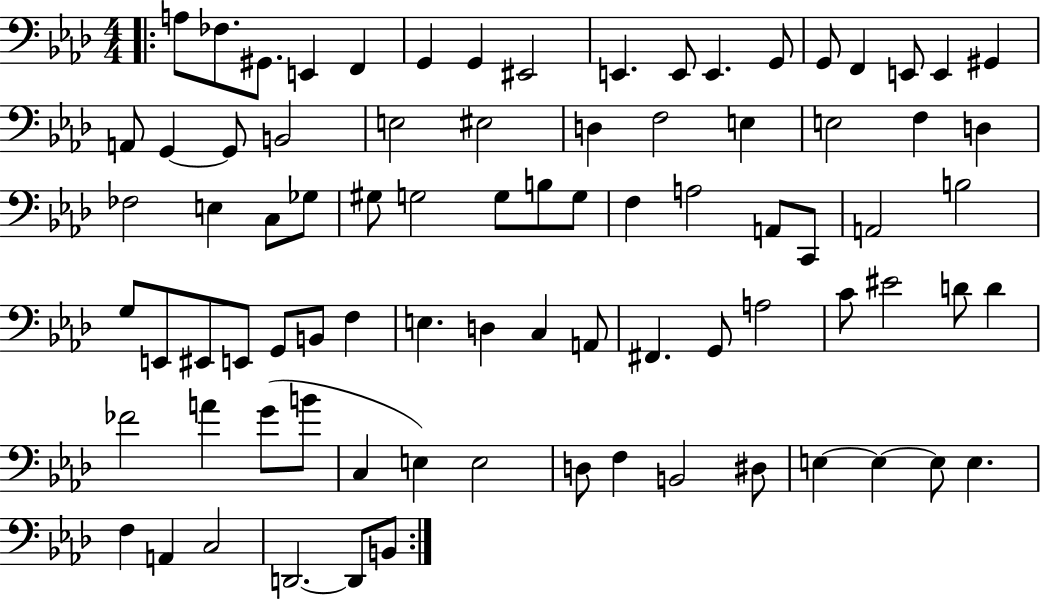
X:1
T:
M:4/4
L:1/8
K:Ab clef=bass
|: =A, _F,3/2 ^G,,3/2 =E,,2 =F,,2 | G,,2 G,,2 ^E,,4 | =E,,3 =E,, =E,,3 G,, | G,, F,,2 =E,, =E,,2 ^G,,2 |
=A,, G,,2- G,, =B,,4 | =E,4 ^E,4 | =D,2 F,4 =E,2 | =E,4 F,2 =D,2 |
_F,4 =E,2 C, _G, | ^G, =G,4 =G, =B, =G, | F,2 =A,4 =A,, C,, | =A,,4 =B,4 |
G, =E,, ^E,, =E,, G,, =B,, F,2 | =E,3 =D,2 C,2 =A,, | ^F,,3 G,, =A,4 | C ^E4 =D =D2 |
_F4 =A2 (G =B | C,2 =E,2) =E,4 | =D, F,2 =B,,4 ^D, | =E,2- =E,2- =E, =E,3 |
F,2 =A,,2 C,4 | =D,,6- =D,, =B,, :|